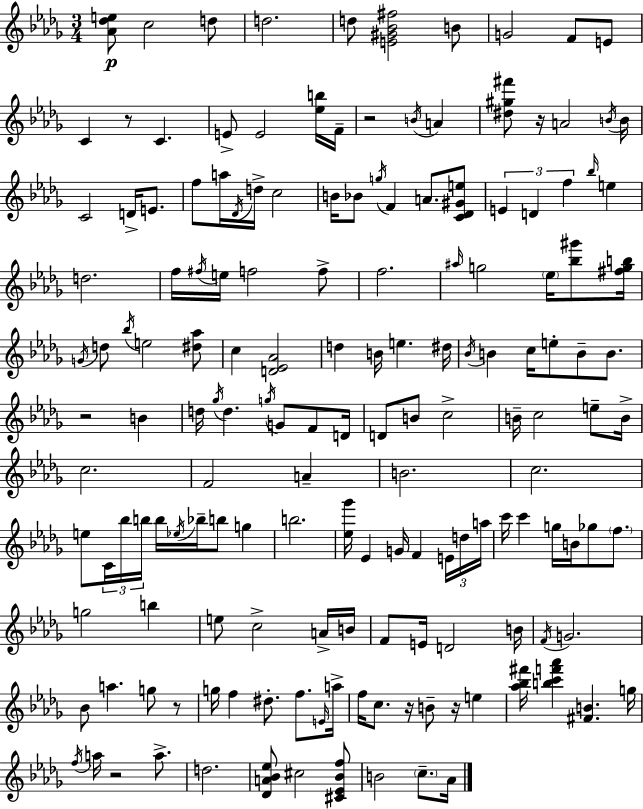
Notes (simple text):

[Ab4,Db5,E5]/e C5/h D5/e D5/h. D5/e [E4,G#4,Bb4,F#5]/h B4/e G4/h F4/e E4/e C4/q R/e C4/q. E4/e E4/h [Eb5,B5]/s F4/s R/h {B4/s} A4/q [D#5,G#5,F#6]/e R/s A4/h {B4/s} B4/s C4/h D4/s E4/e. F5/e A5/s {Db4/s} D5/s C5/h B4/s Bb4/e {G5/s} F4/q A4/e. [C4,Db4,G#4,E5]/e 3(E4/q D4/q F5/q) {Bb5/s} E5/q D5/h. F5/s {F#5/s} E5/s F5/h F5/e F5/h. {A#5/s} G5/h Eb5/s [Bb5,G#6]/e [F#5,G5,B5]/s {G4/s} D5/e {Bb5/s} E5/h [D#5,Ab5]/e C5/q [D4,Eb4,Ab4]/h D5/q B4/s E5/q. D#5/s {Bb4/s} B4/q C5/s E5/e B4/e B4/e. R/h B4/q D5/s {Gb5/s} D5/q. {G5/s} G4/e F4/e D4/s D4/e B4/e C5/h B4/s C5/h E5/e B4/s C5/h. F4/h A4/q B4/h. C5/h. E5/e 3(C4/s Bb5/s B5/s) B5/s {Eb5/s} Bb5/s B5/e G5/q B5/h. [Eb5,Gb6]/s Eb4/q G4/s F4/q 3(E4/s D5/s A5/s) C6/s C6/q G5/s B4/s Gb5/e F5/e. G5/h B5/q E5/e C5/h A4/s B4/s F4/e E4/s D4/h B4/s {F4/s} G4/h. Bb4/e A5/q. G5/e R/e G5/s F5/q D#5/e. F5/e. {E4/s} A5/s F5/s C5/e. R/s B4/e R/s E5/q [Ab5,Bb5,F#6]/s [B5,C6,F6,Ab6]/q [F#4,B4]/q. G5/s {F5/s} A5/s R/h A5/e. D5/h. [Db4,A4,Bb4,Eb5]/e C#5/h [C#4,Eb4,Bb4,F5]/e B4/h C5/e. Ab4/s